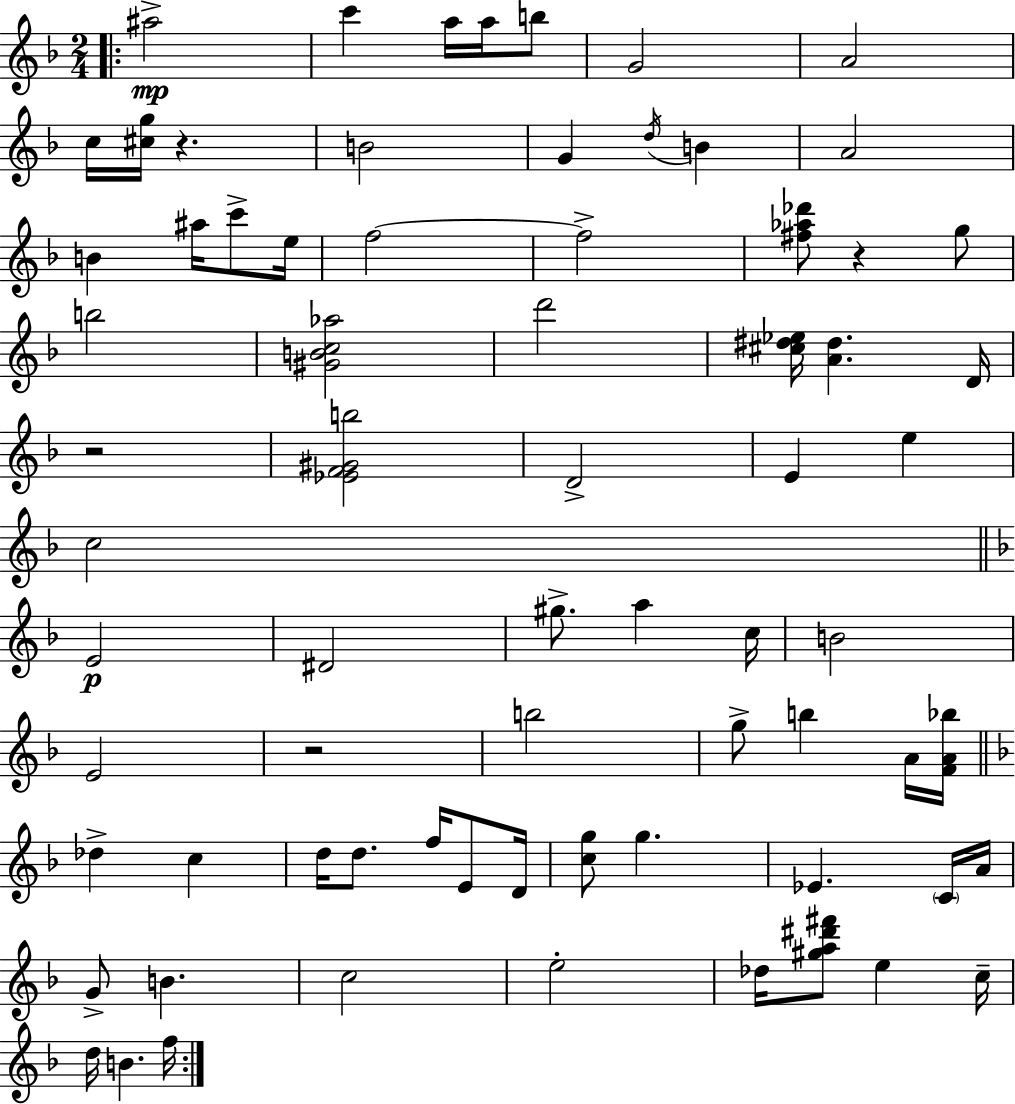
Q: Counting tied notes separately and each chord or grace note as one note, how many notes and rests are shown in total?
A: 72